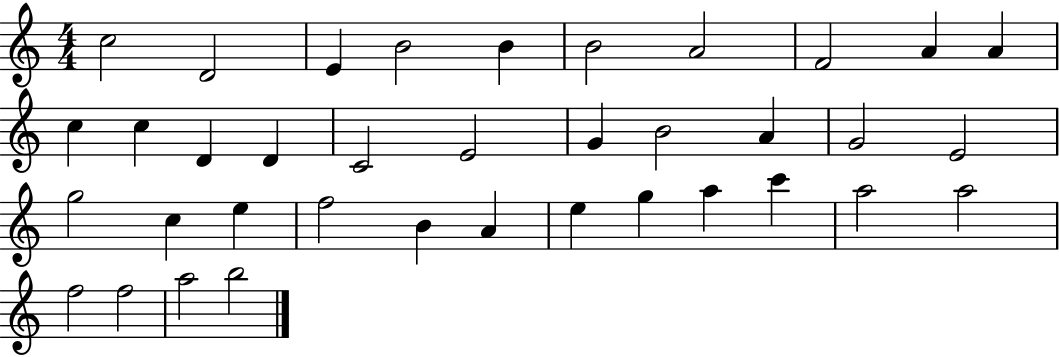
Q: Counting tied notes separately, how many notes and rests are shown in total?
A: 37